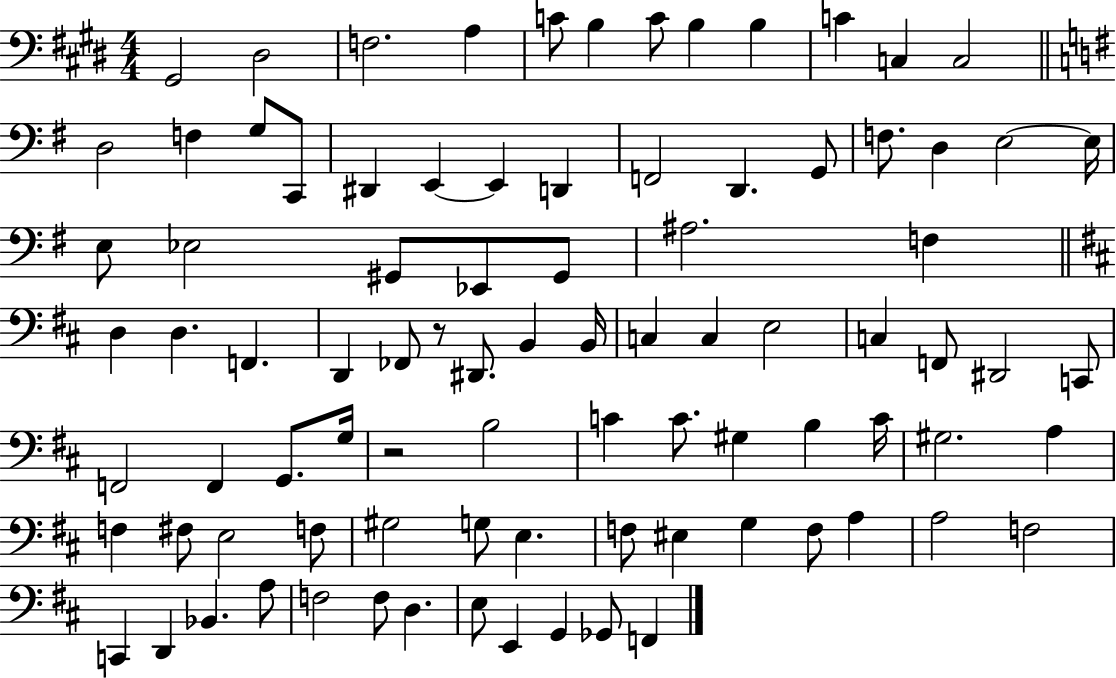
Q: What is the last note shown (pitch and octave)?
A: F2